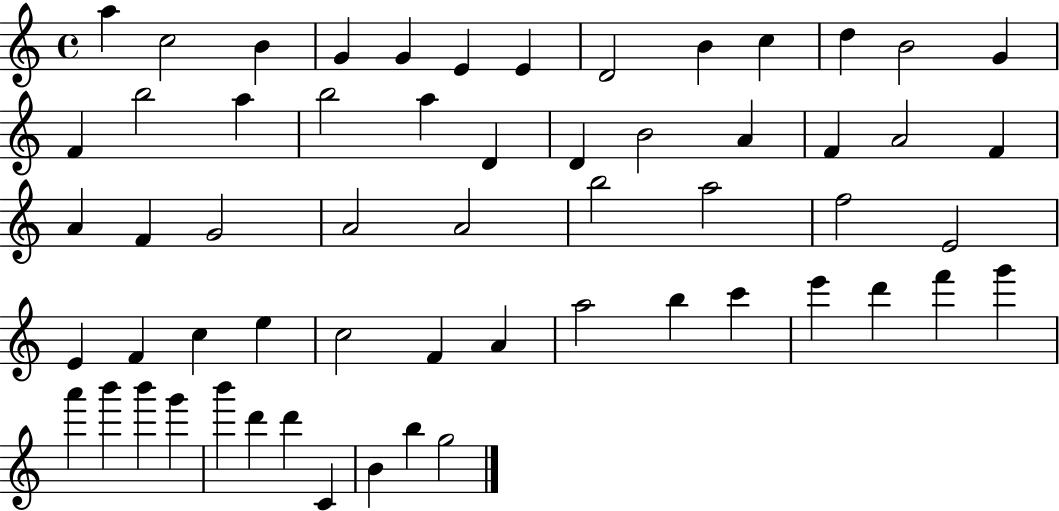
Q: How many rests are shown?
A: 0